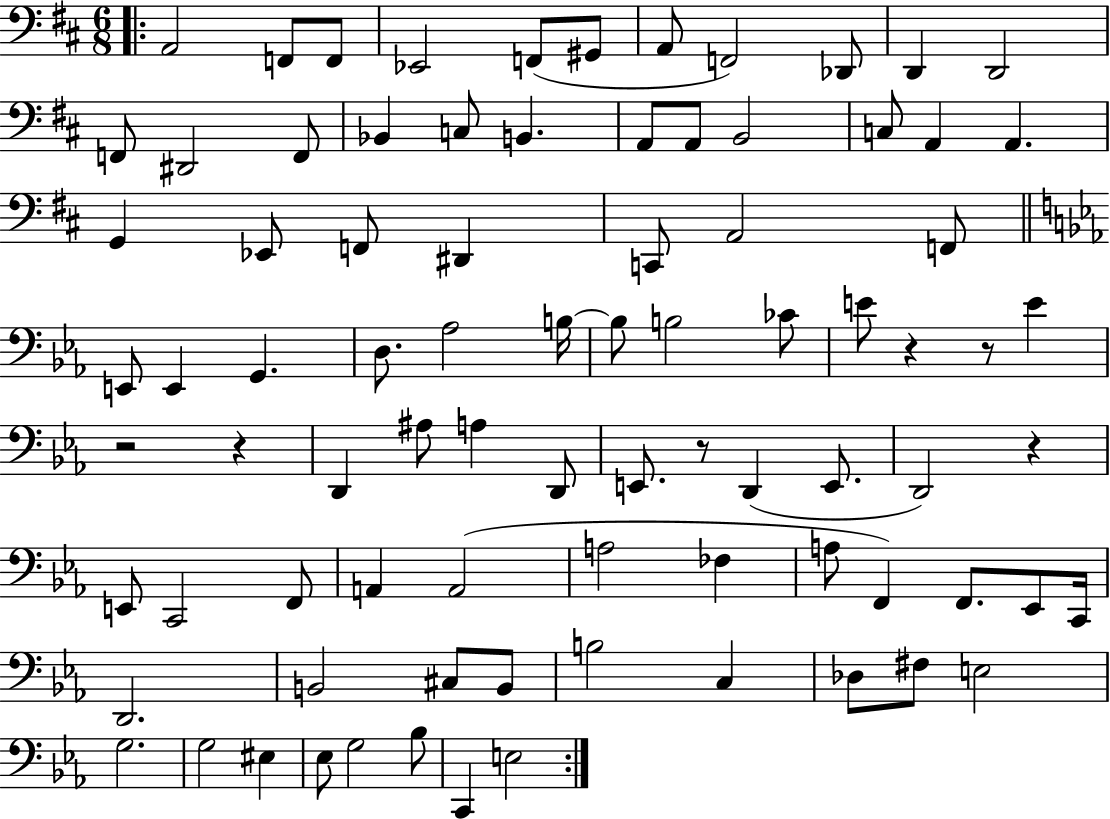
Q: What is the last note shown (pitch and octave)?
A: E3